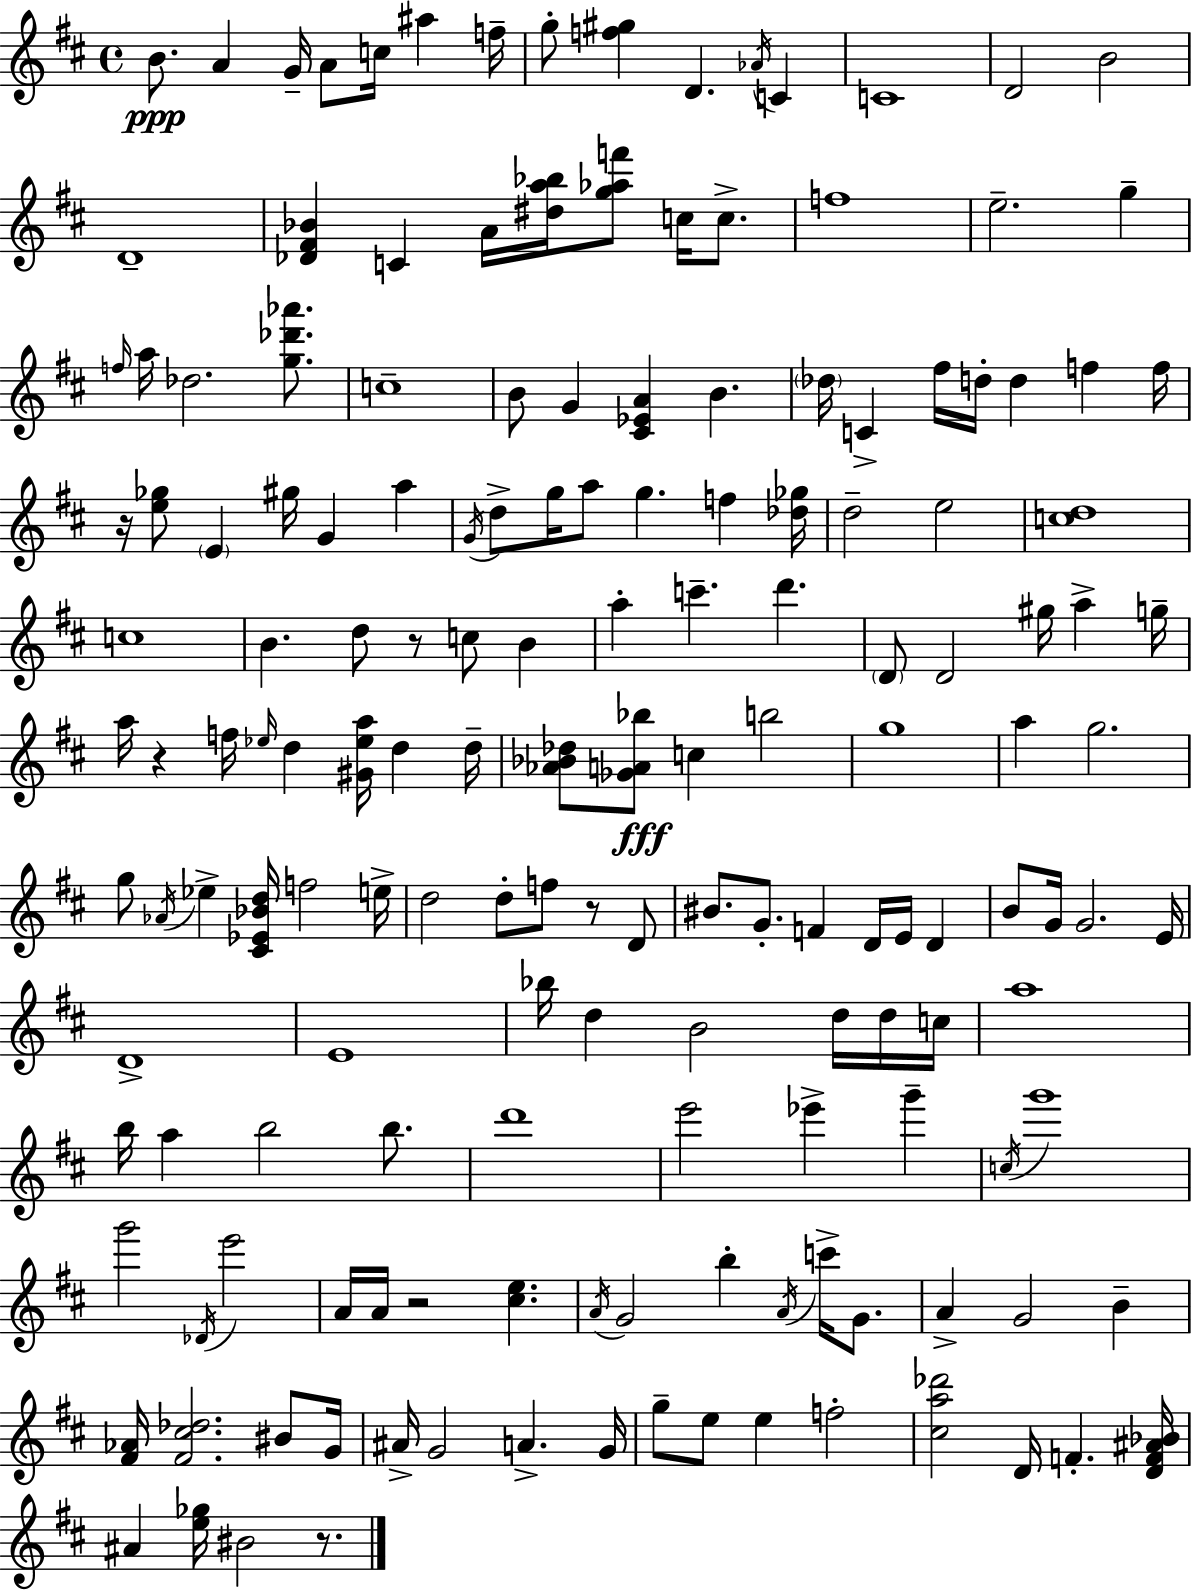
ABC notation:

X:1
T:
M:C
L:1/8
K:D
!ppp!B3/2 A2 !tenuto!G/2 A =c/2 ^a2 !tenuto!=f/2 | .g [=f^g]2 D3 {/_A/2} =C2 | =C8 | D4 B4 |
!tenuto!D8 | [_DF_B]2 =C2 A/2 [^da_b]/2 [g_a=f'] =c/2 !accent!=c3/2 | =f8 | !tenuto!e6 !tenuto!g2 |
{=f/2} a/2 _d6 [g_d'_a']3/2 | !tenuto!=c8 | B G2 [C_EA]2 B3 | _d/2 !accent!=C2 f/2 .=d/2 =d2 =f2 =f/2 |
z/2 [e_g] E2 ^g/2 =G2 a2 | {/G/2} !accent!d g/2 a g3 =f2 [_d_g]/2 | !tenuto!d4 e4 | [=cd]8 |
=c8 | B3 d z =c B2 | .a2 !tenuto!=c'3 d'3 | D D4 ^g/2 !accent!a2 !tenuto!=g/2 |
a/2 z2 =f/2 {_e/2} d2 [^G_ea]/2 d2 !tenuto!d/2 | [_A_B_d] !fff![_G=A_b] =c2 =b4 | g8 | a2 g6 |
g {/_A/2} !accent!_e2 [C_E_Bd]/2 =f4 !accent!=e/2 | d4 .d =f z D | ^B3/2 .G3/2 =F2 D/2 E/2 D2 | B G/2 G6 E/2 |
!accent!D8 | E8 | _b/2 d2 =B4 d/2 d/2 =c/2 | a8 |
b/2 a2 b4 b3/2 | d'8 | e'4 !accent!_e'2 !tenuto!g'2 | {/=c/2} g'8 |
g'4 {/_D/2} e'4 | A/2 A/2 z4 [ce]3 | {/A/2} G4 .b2 {/A/2} !accent!=c'/2 G3/2 | !accent!A2 G4 !tenuto!B2 |
[F_A]/2 [Fc_d]6 ^B G/2 | !accent!^A/2 G4 !accent!=A3 G/2 | !tenuto!g e e2 .=f4 | [ca_d']4 =D/2 .=F3 [=D=F^A_B]/2 |
^A2 [e_g]/2 ^B4 z3/2 |]